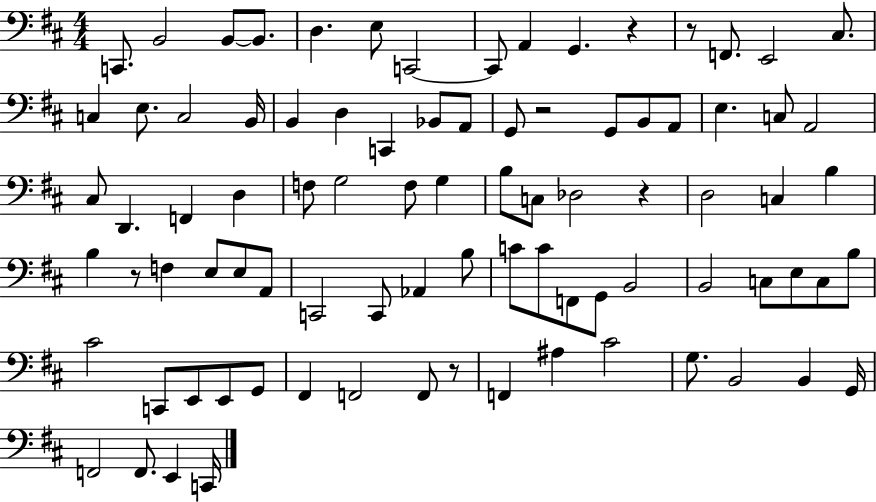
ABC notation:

X:1
T:
M:4/4
L:1/8
K:D clef=bass
=C,,3/2 B,,4 B,,- B,,3/2 | D,3 E, =C,,4- | =C,, A,,2 G,,3 z2 | z =F,,3/2 E,,4 C,3/2 |
=C,2 E,3/2 =C,4 B,,/2 | B,,2 D,2 =C,,2 _B,, A,, | G,, z4 G,, B,, A,, | E,3 =C, A,,4 |
C, D,,3 =F,,2 D,2 | =F, G,4 =F, G,2 | B, =C, _D,4 z2 | D,4 =C,2 B,2 |
B,2 z =F,2 E, E, A,, | =C,,4 =C,, _A,,2 B, | =C =C =F,, G,, B,,4 | B,,4 =C, E, =C, B, |
C4 =C,, E,, E,, G,, | F,,2 =F,,4 =F,, z | =F,,2 ^A,2 C4 | G,3/2 B,,4 B,,2 G,,/2 |
=F,,4 =F,,3/2 E,,2 =C,,/2 |]